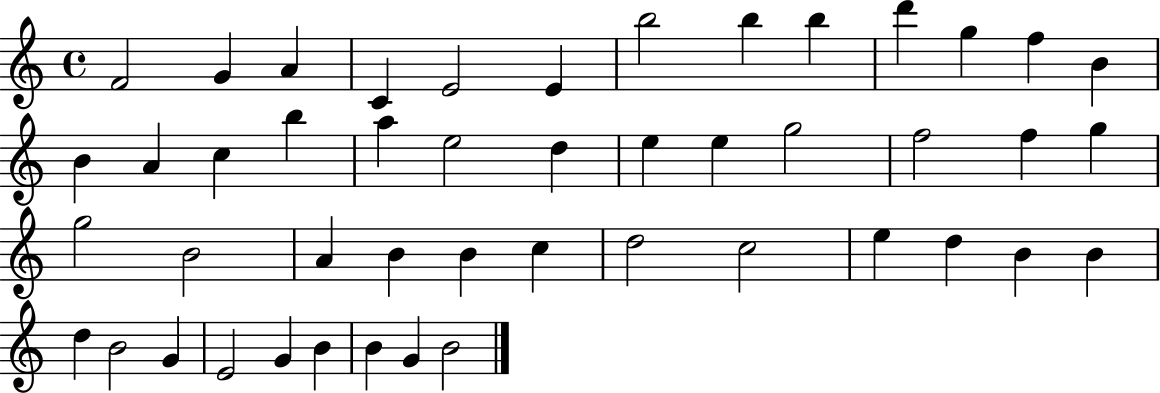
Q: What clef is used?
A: treble